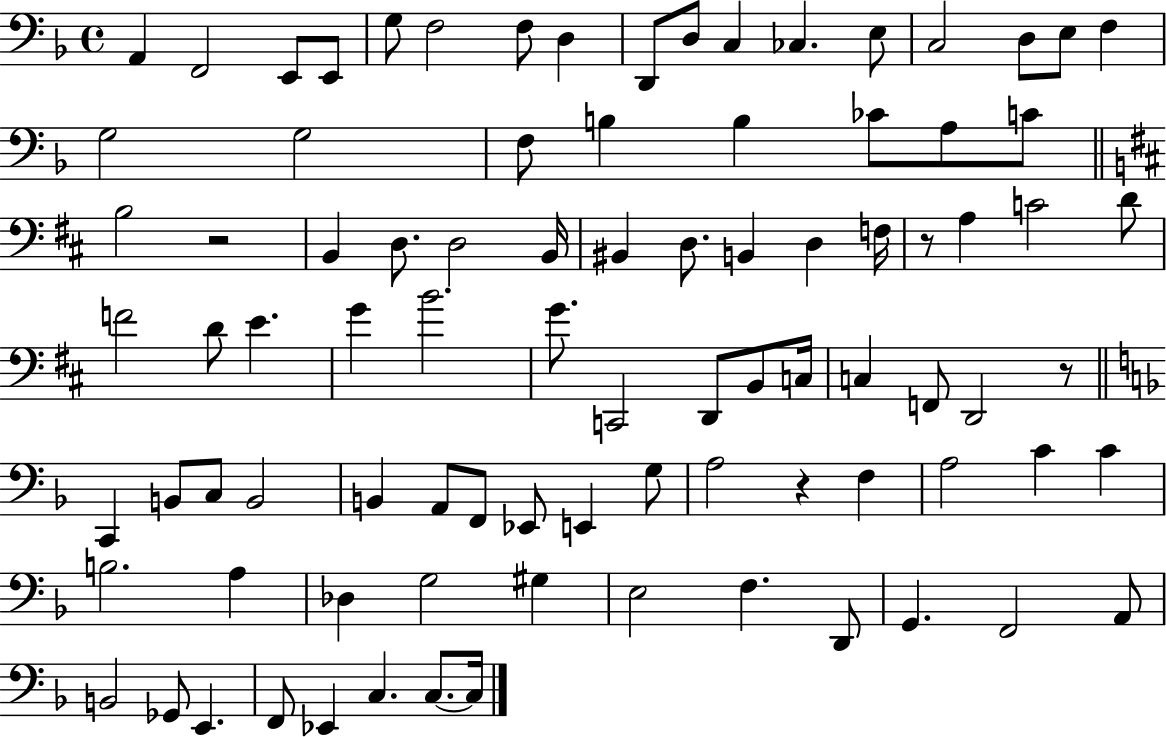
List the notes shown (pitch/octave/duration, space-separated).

A2/q F2/h E2/e E2/e G3/e F3/h F3/e D3/q D2/e D3/e C3/q Cb3/q. E3/e C3/h D3/e E3/e F3/q G3/h G3/h F3/e B3/q B3/q Cb4/e A3/e C4/e B3/h R/h B2/q D3/e. D3/h B2/s B#2/q D3/e. B2/q D3/q F3/s R/e A3/q C4/h D4/e F4/h D4/e E4/q. G4/q B4/h. G4/e. C2/h D2/e B2/e C3/s C3/q F2/e D2/h R/e C2/q B2/e C3/e B2/h B2/q A2/e F2/e Eb2/e E2/q G3/e A3/h R/q F3/q A3/h C4/q C4/q B3/h. A3/q Db3/q G3/h G#3/q E3/h F3/q. D2/e G2/q. F2/h A2/e B2/h Gb2/e E2/q. F2/e Eb2/q C3/q. C3/e. C3/s